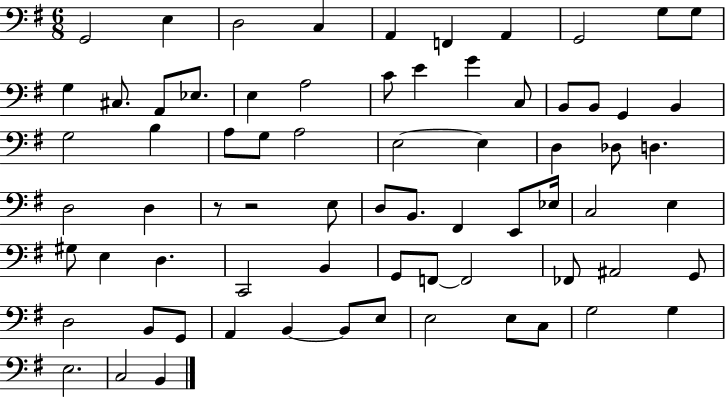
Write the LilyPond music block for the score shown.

{
  \clef bass
  \numericTimeSignature
  \time 6/8
  \key g \major
  g,2 e4 | d2 c4 | a,4 f,4 a,4 | g,2 g8 g8 | \break g4 cis8. a,8 ees8. | e4 a2 | c'8 e'4 g'4 c8 | b,8 b,8 g,4 b,4 | \break g2 b4 | a8 g8 a2 | e2~ e4 | d4 des8 d4. | \break d2 d4 | r8 r2 e8 | d8 b,8. fis,4 e,8 ees16 | c2 e4 | \break gis8 e4 d4. | c,2 b,4 | g,8 f,8~ f,2 | fes,8 ais,2 g,8 | \break d2 b,8 g,8 | a,4 b,4~ b,8 e8 | e2 e8 c8 | g2 g4 | \break e2. | c2 b,4 | \bar "|."
}